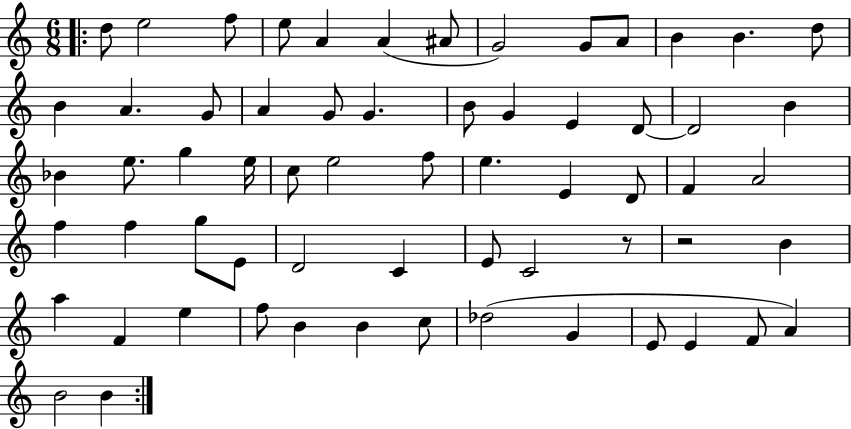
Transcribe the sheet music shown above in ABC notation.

X:1
T:
M:6/8
L:1/8
K:C
|: d e4 f | e A2 (A2 ^A | G4) G A | B2 B3 d |
B2 A3 G | A2 G G3 | B G2 E2 D- | D4 B2 |
_B2 e3/2 g2 e/2 | c e4 f | e3 E2 D | F2 A4 |
f2 f2 g E | D4 C2 | E C4 z | z4 B2 |
a2 F2 e2 | f B2 B2 c | (_d4 G2 | E E2 F A2) |
B4 B2 :|